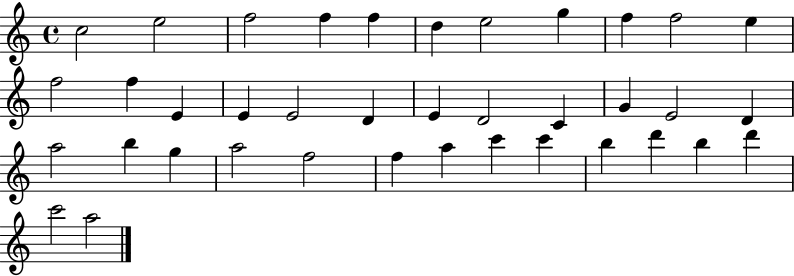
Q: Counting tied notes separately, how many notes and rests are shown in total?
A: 38